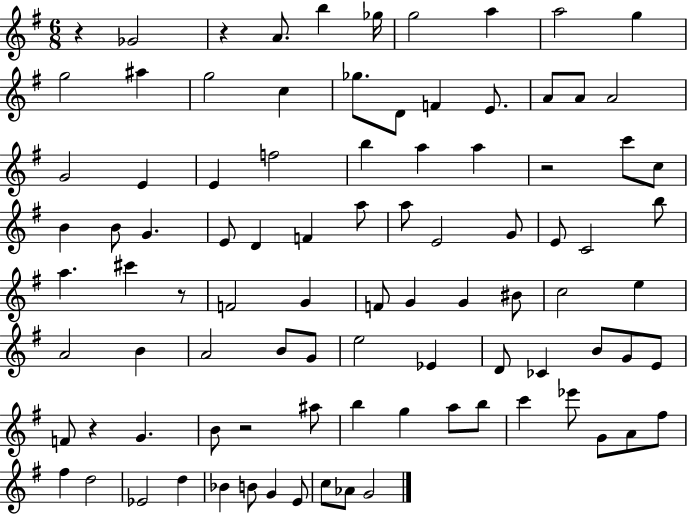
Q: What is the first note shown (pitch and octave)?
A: Gb4